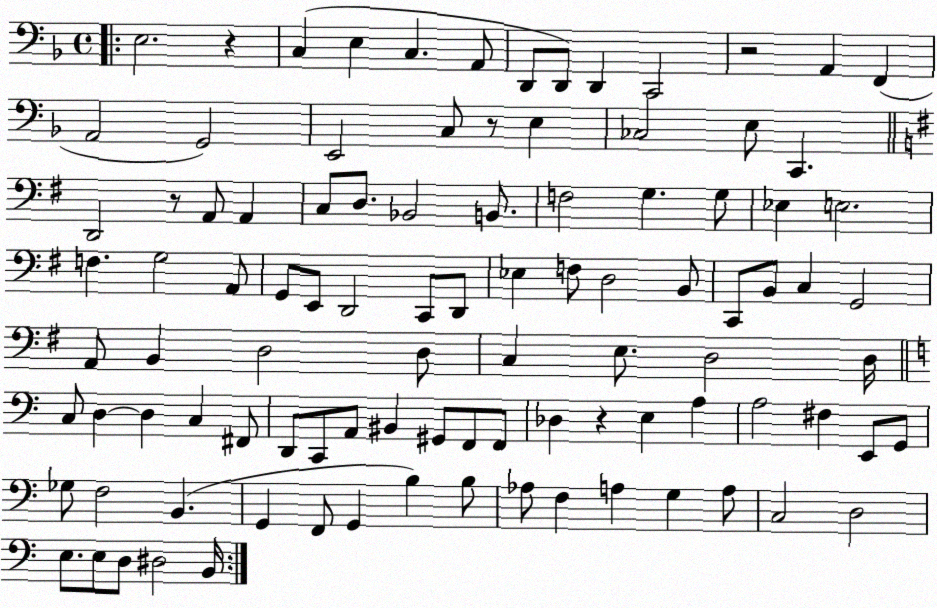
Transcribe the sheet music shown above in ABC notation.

X:1
T:
M:C
L:1/8
K:F clef=bass
|: E,6 z2 | (C,2 E,2 C,3 A,, | D,, D,,) D,,2 C,,4 | z4 A,,2 (F,,2 |
A,,4 G,,4) | E,,4 C, z E,2 | _C,4 E, =C,,3 ||
K:G clef=bass
D,,4 z A,, A,,2 | C, D,3/2 _B,,4 =B,,3/2 | =F,4 G,3 G, | _E,2 =E,6 |
=F,3 G,4 A,, | G,, E,, D,,4 C,, D,, | _E,2 =F, D,4 B,, | C,, B,, C,2 G,,4 |
A,, B,,2 D,4 D, | C,2 E,3/2 D,4 D,/2 ||
K:C clef=bass
C, D,2- D,2 C,2 ^F,, | D,, C,, A,, ^B,,2 ^G,, F,, F,, | _D,2 z2 E,2 A,2 | A,4 ^F,2 E,, G,, |
_G, F,4 (B,,3 | G,,2 F,, G,,2 B,2) B, | _A, F,2 =A,2 G,2 =A, | C,4 D,4 |
E,3/2 E, D, ^D,4 B,,/2 :|